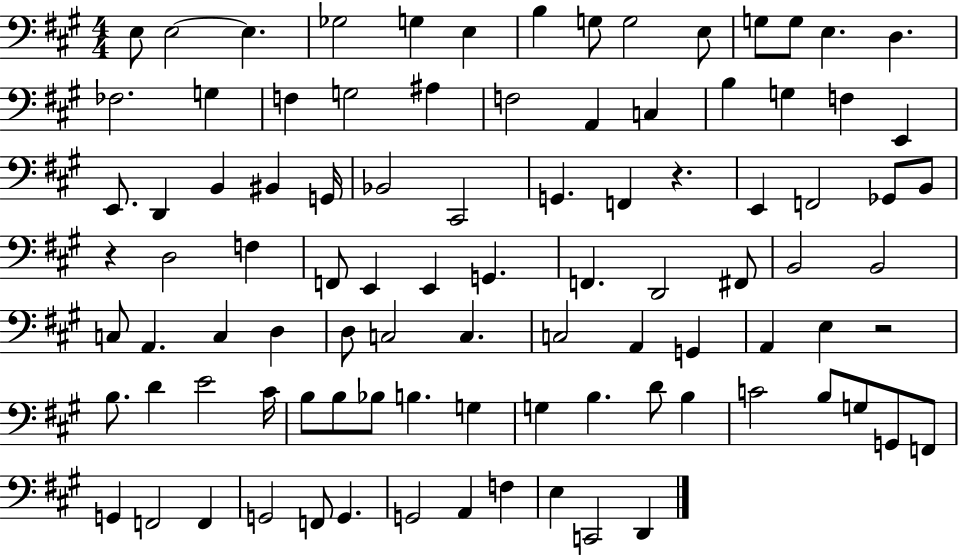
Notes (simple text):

E3/e E3/h E3/q. Gb3/h G3/q E3/q B3/q G3/e G3/h E3/e G3/e G3/e E3/q. D3/q. Fb3/h. G3/q F3/q G3/h A#3/q F3/h A2/q C3/q B3/q G3/q F3/q E2/q E2/e. D2/q B2/q B#2/q G2/s Bb2/h C#2/h G2/q. F2/q R/q. E2/q F2/h Gb2/e B2/e R/q D3/h F3/q F2/e E2/q E2/q G2/q. F2/q. D2/h F#2/e B2/h B2/h C3/e A2/q. C3/q D3/q D3/e C3/h C3/q. C3/h A2/q G2/q A2/q E3/q R/h B3/e. D4/q E4/h C#4/s B3/e B3/e Bb3/e B3/q. G3/q G3/q B3/q. D4/e B3/q C4/h B3/e G3/e G2/e F2/e G2/q F2/h F2/q G2/h F2/e G2/q. G2/h A2/q F3/q E3/q C2/h D2/q